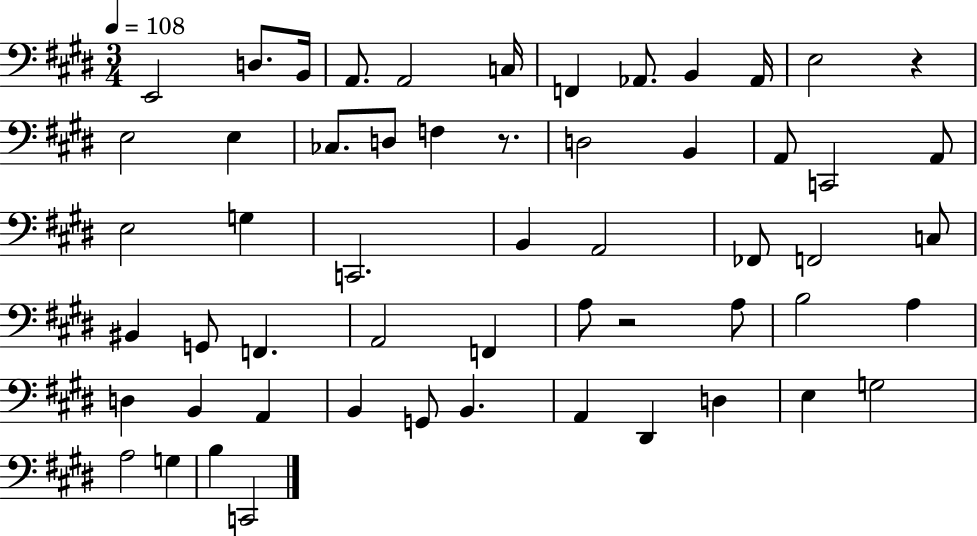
{
  \clef bass
  \numericTimeSignature
  \time 3/4
  \key e \major
  \tempo 4 = 108
  e,2 d8. b,16 | a,8. a,2 c16 | f,4 aes,8. b,4 aes,16 | e2 r4 | \break e2 e4 | ces8. d8 f4 r8. | d2 b,4 | a,8 c,2 a,8 | \break e2 g4 | c,2. | b,4 a,2 | fes,8 f,2 c8 | \break bis,4 g,8 f,4. | a,2 f,4 | a8 r2 a8 | b2 a4 | \break d4 b,4 a,4 | b,4 g,8 b,4. | a,4 dis,4 d4 | e4 g2 | \break a2 g4 | b4 c,2 | \bar "|."
}